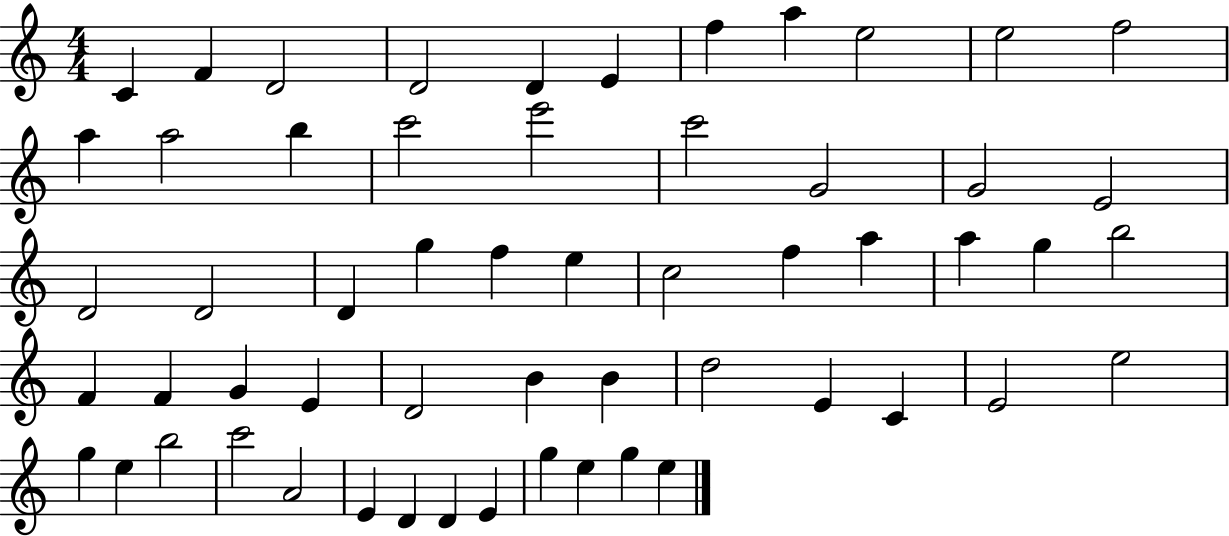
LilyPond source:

{
  \clef treble
  \numericTimeSignature
  \time 4/4
  \key c \major
  c'4 f'4 d'2 | d'2 d'4 e'4 | f''4 a''4 e''2 | e''2 f''2 | \break a''4 a''2 b''4 | c'''2 e'''2 | c'''2 g'2 | g'2 e'2 | \break d'2 d'2 | d'4 g''4 f''4 e''4 | c''2 f''4 a''4 | a''4 g''4 b''2 | \break f'4 f'4 g'4 e'4 | d'2 b'4 b'4 | d''2 e'4 c'4 | e'2 e''2 | \break g''4 e''4 b''2 | c'''2 a'2 | e'4 d'4 d'4 e'4 | g''4 e''4 g''4 e''4 | \break \bar "|."
}